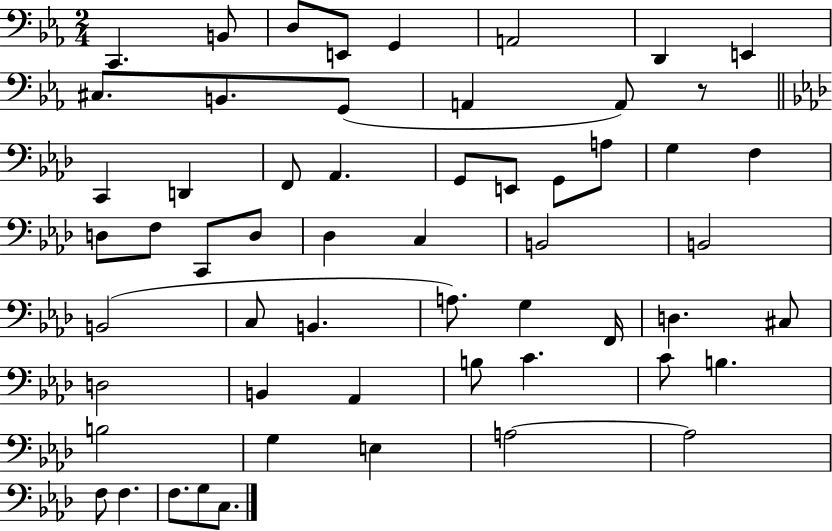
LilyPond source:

{
  \clef bass
  \numericTimeSignature
  \time 2/4
  \key ees \major
  c,4. b,8 | d8 e,8 g,4 | a,2 | d,4 e,4 | \break cis8. b,8. g,8( | a,4 a,8) r8 | \bar "||" \break \key aes \major c,4 d,4 | f,8 aes,4. | g,8 e,8 g,8 a8 | g4 f4 | \break d8 f8 c,8 d8 | des4 c4 | b,2 | b,2 | \break b,2( | c8 b,4. | a8.) g4 f,16 | d4. cis8 | \break d2 | b,4 aes,4 | b8 c'4. | c'8 b4. | \break b2 | g4 e4 | a2~ | a2 | \break f8 f4. | f8. g8 c8. | \bar "|."
}